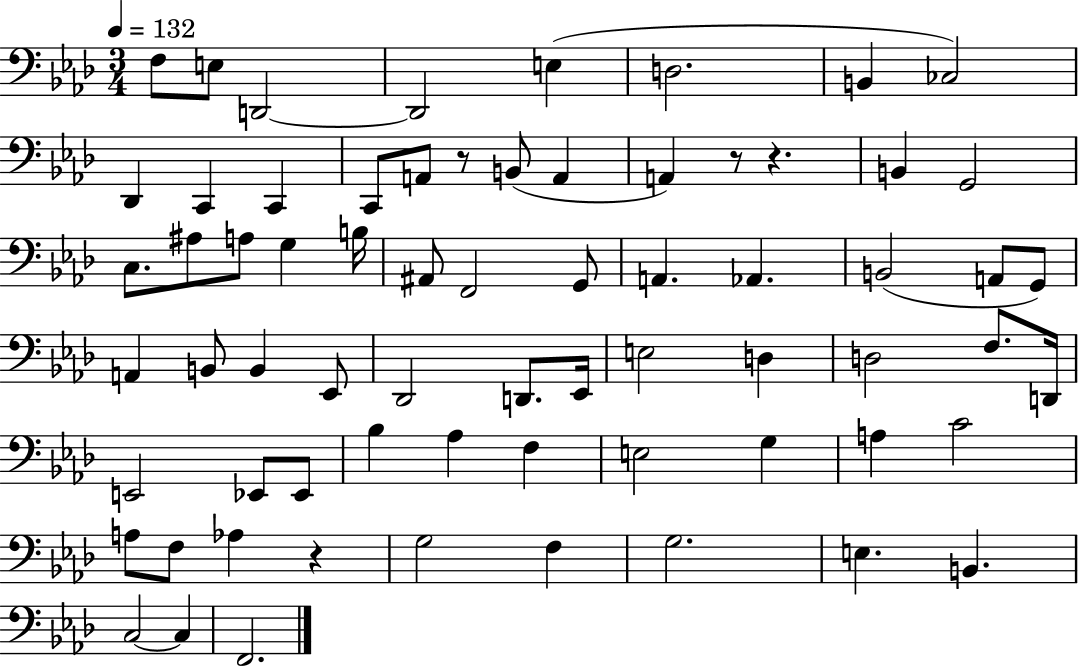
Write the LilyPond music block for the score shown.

{
  \clef bass
  \numericTimeSignature
  \time 3/4
  \key aes \major
  \tempo 4 = 132
  f8 e8 d,2~ | d,2 e4( | d2. | b,4 ces2) | \break des,4 c,4 c,4 | c,8 a,8 r8 b,8( a,4 | a,4) r8 r4. | b,4 g,2 | \break c8. ais8 a8 g4 b16 | ais,8 f,2 g,8 | a,4. aes,4. | b,2( a,8 g,8) | \break a,4 b,8 b,4 ees,8 | des,2 d,8. ees,16 | e2 d4 | d2 f8. d,16 | \break e,2 ees,8 ees,8 | bes4 aes4 f4 | e2 g4 | a4 c'2 | \break a8 f8 aes4 r4 | g2 f4 | g2. | e4. b,4. | \break c2~ c4 | f,2. | \bar "|."
}